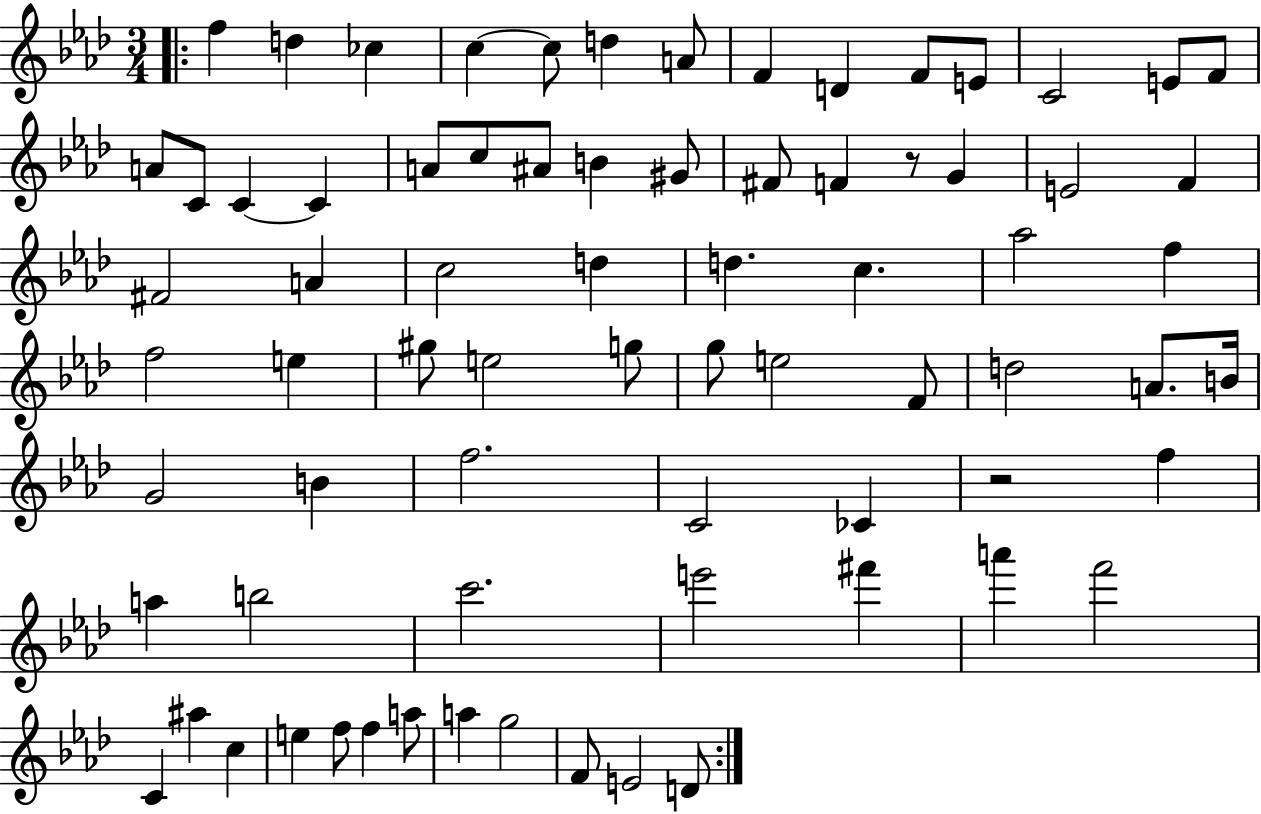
X:1
T:
M:3/4
L:1/8
K:Ab
|: f2 =d2 _c2 | c2- c =d2 =A | F2 =D2 F =E | C4 =E F |
=A C C2- C2 | =A c ^A =B2 ^G | ^F =F2 z G2 | =E4 F2 |
^F4 =A2 | c4 =d2 | =d3 c3 | a4 f2 |
f4 =e2 | ^g =e4 =g | g =e4 F | =d4 =A3/2 =B/2 |
G4 =B2 | f6 | C4 _C2 | z4 f2 |
=a2 =b4 | c'6 | =e'4 ^f'2 | =a'2 f'4 |
C2 ^a2 c2 | =e2 f f2 =a | =a2 g4 | F =E4 =D :|